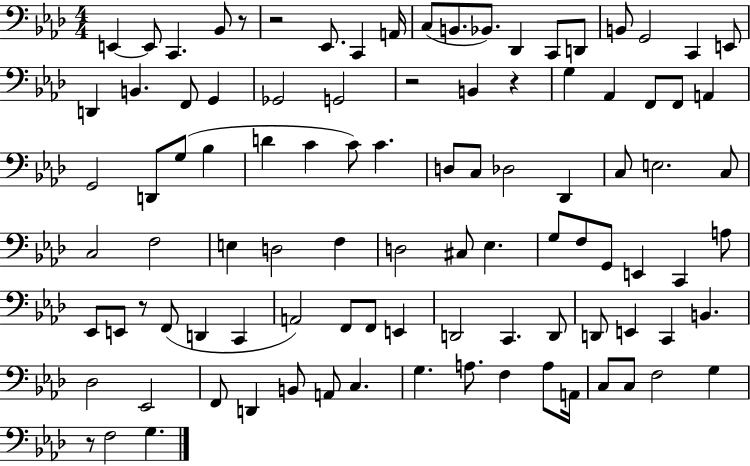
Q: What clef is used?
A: bass